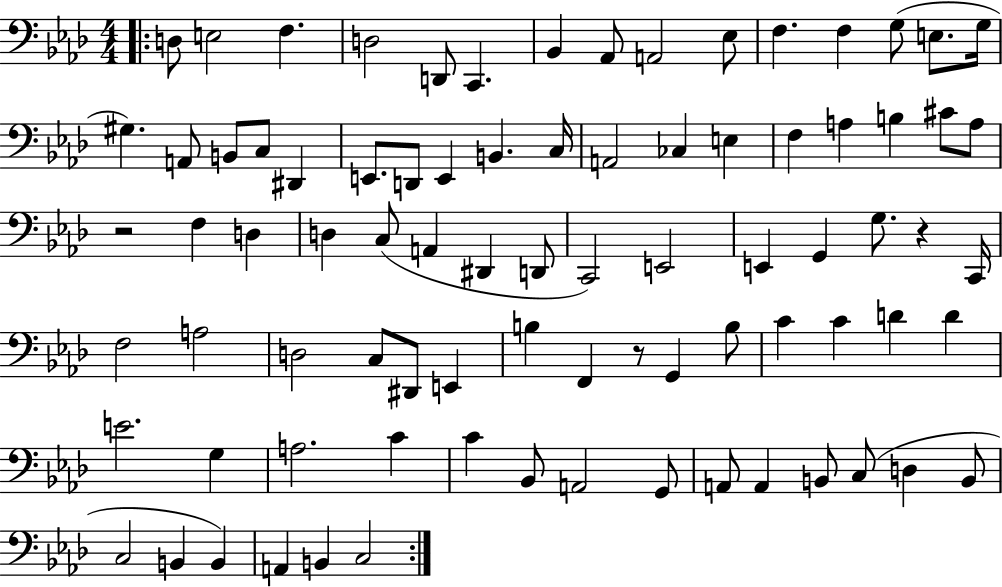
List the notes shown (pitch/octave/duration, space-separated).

D3/e E3/h F3/q. D3/h D2/e C2/q. Bb2/q Ab2/e A2/h Eb3/e F3/q. F3/q G3/e E3/e. G3/s G#3/q. A2/e B2/e C3/e D#2/q E2/e. D2/e E2/q B2/q. C3/s A2/h Cb3/q E3/q F3/q A3/q B3/q C#4/e A3/e R/h F3/q D3/q D3/q C3/e A2/q D#2/q D2/e C2/h E2/h E2/q G2/q G3/e. R/q C2/s F3/h A3/h D3/h C3/e D#2/e E2/q B3/q F2/q R/e G2/q B3/e C4/q C4/q D4/q D4/q E4/h. G3/q A3/h. C4/q C4/q Bb2/e A2/h G2/e A2/e A2/q B2/e C3/e D3/q B2/e C3/h B2/q B2/q A2/q B2/q C3/h